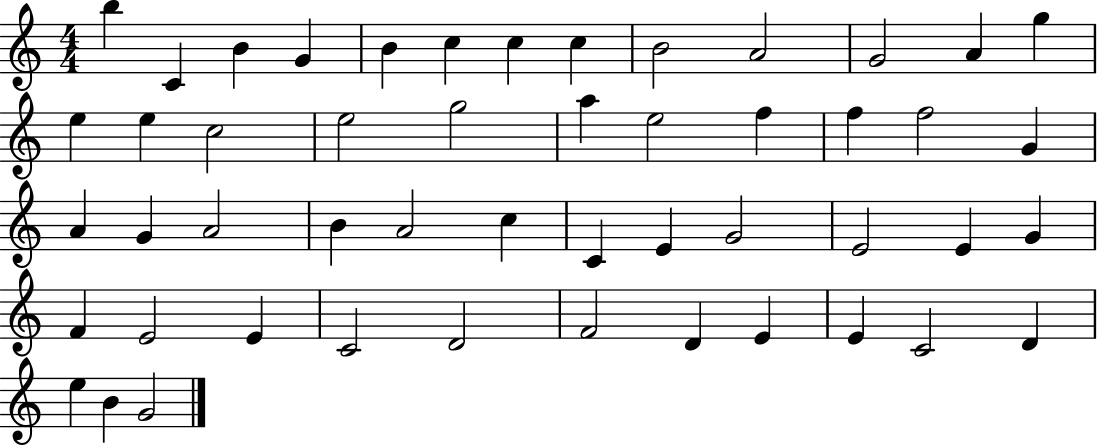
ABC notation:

X:1
T:
M:4/4
L:1/8
K:C
b2 C2 B2 G2 | B2 c2 c2 c2 | B4 A4 | G4 A2 g2 |
e2 e2 c4 | e4 g4 | a2 e4 f2 | f2 f4 G2 |
A2 G2 A4 | B2 A4 c2 | C2 E2 G4 | E4 E2 G2 |
F2 E4 E2 | C4 D4 | F4 D2 E2 | E2 C4 D2 |
e2 B2 G4 |]